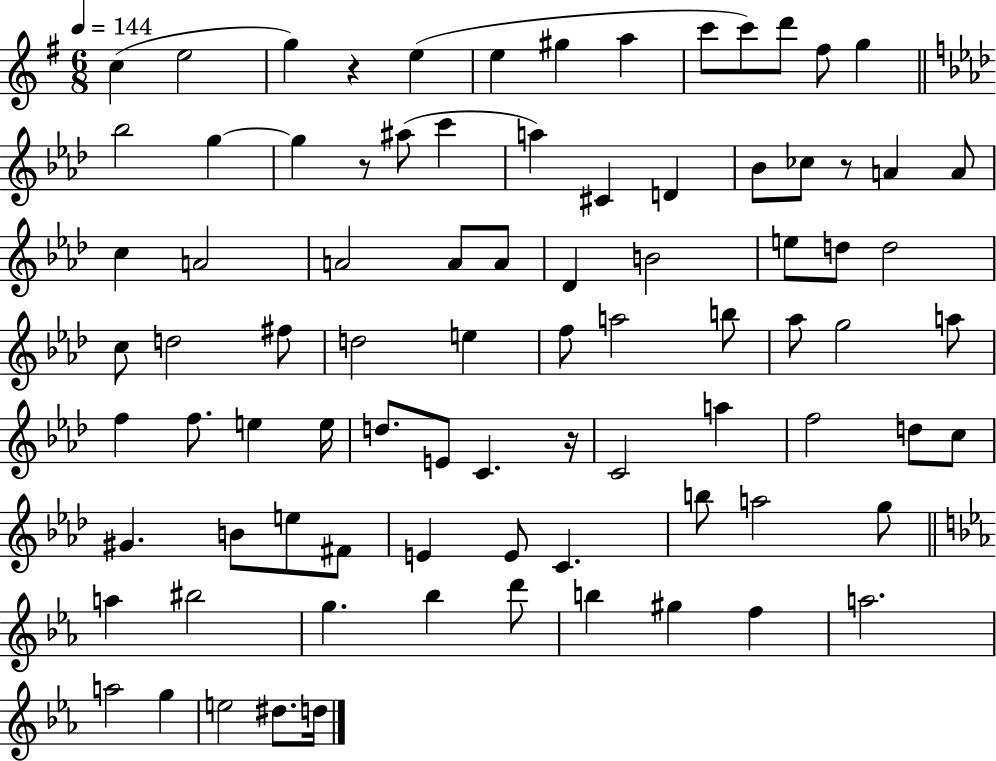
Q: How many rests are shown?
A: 4